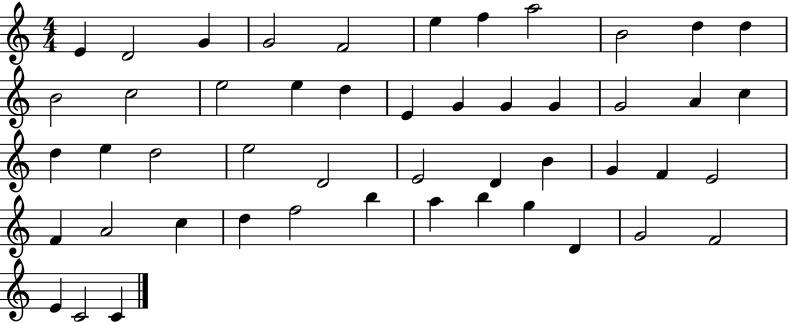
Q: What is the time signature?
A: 4/4